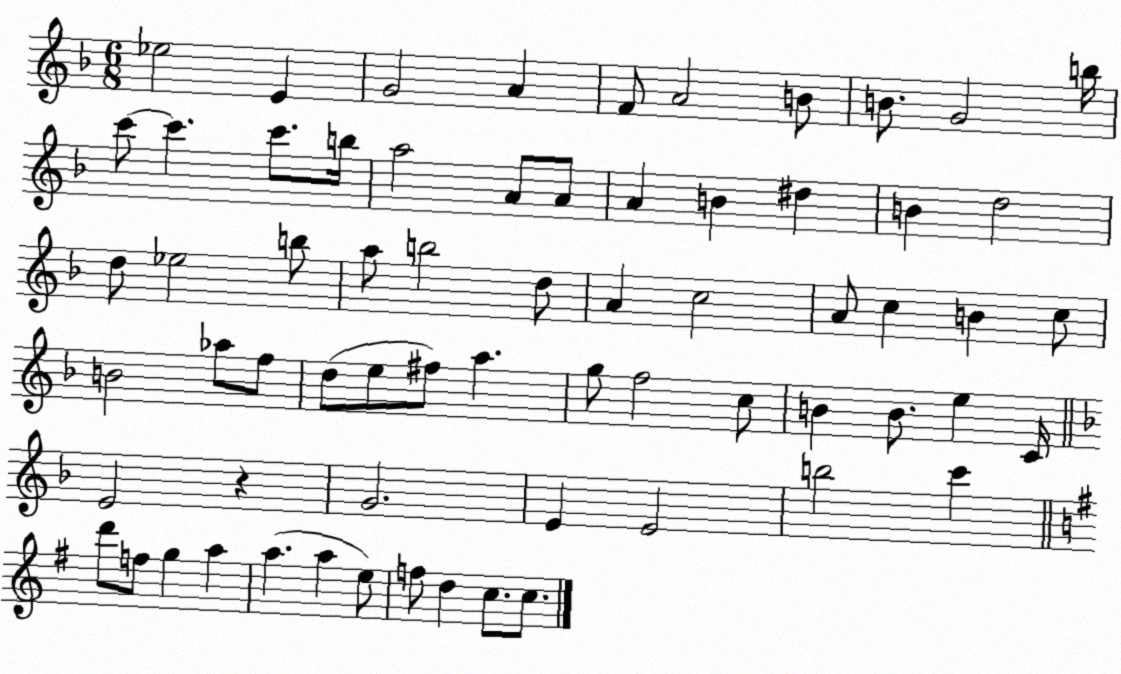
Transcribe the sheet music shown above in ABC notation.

X:1
T:
M:6/8
L:1/8
K:F
_e4 =E2 | G4 A2 | F A4 =B | =B3/2 G4 =b/2 |
c'- c'3 c'3/2 =b/2 | a4 A A | A2 =B2 ^d2 | =B2 d4 |
d _e4 =b | a =b4 d | A2 c4 | A c2 =B2 c |
=B4 _a f | (d e ^f) a3 | g f4 c | =B2 =B3/2 e2 C/2 ||
K:F
E4 z2 | G6 | E2 E4 | =b4 c'2 ||
K:G
d' =f g2 a2 | (a3 a2 e) | =f d2 c3/2 c3/2 |]